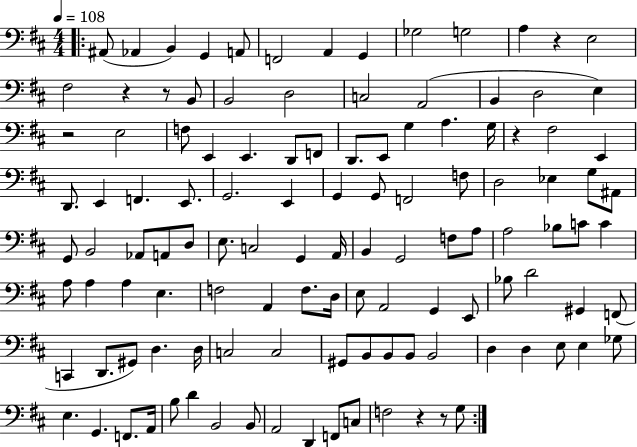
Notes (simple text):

A#2/e Ab2/q B2/q G2/q A2/e F2/h A2/q G2/q Gb3/h G3/h A3/q R/q E3/h F#3/h R/q R/e B2/e B2/h D3/h C3/h A2/h B2/q D3/h E3/q R/h E3/h F3/e E2/q E2/q. D2/e F2/e D2/e. E2/e G3/q A3/q. G3/s R/q F#3/h E2/q D2/e. E2/q F2/q. E2/e. G2/h. E2/q G2/q G2/e F2/h F3/e D3/h Eb3/q G3/e A#2/e G2/e B2/h Ab2/e A2/e D3/e E3/e. C3/h G2/q A2/s B2/q G2/h F3/e A3/e A3/h Bb3/e C4/e C4/q A3/e A3/q A3/q E3/q. F3/h A2/q F3/e. D3/s E3/e A2/h G2/q E2/e Bb3/e D4/h G#2/q F2/e C2/q D2/e. G#2/e D3/q. D3/s C3/h C3/h G#2/e B2/e B2/e B2/e B2/h D3/q D3/q E3/e E3/q Gb3/e E3/q. G2/q. F2/e. A2/s B3/e D4/q B2/h B2/e A2/h D2/q F2/e C3/e F3/h R/q R/e G3/e